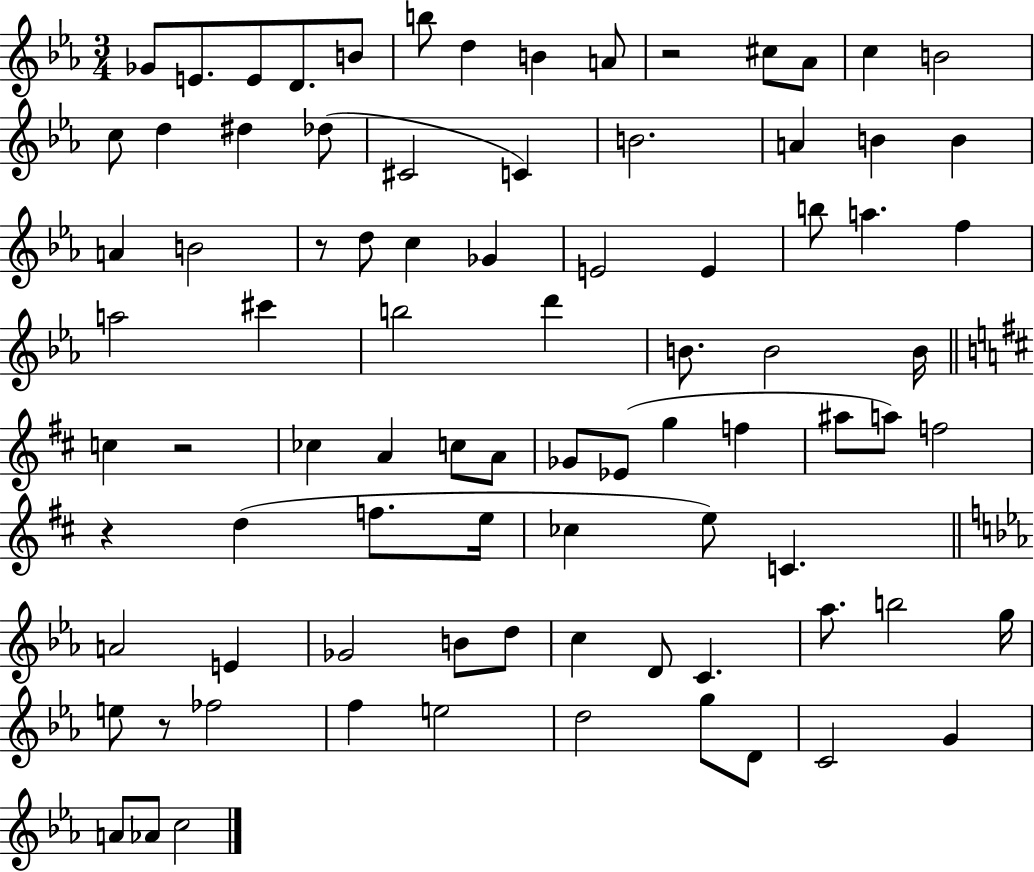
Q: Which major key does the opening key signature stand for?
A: Eb major